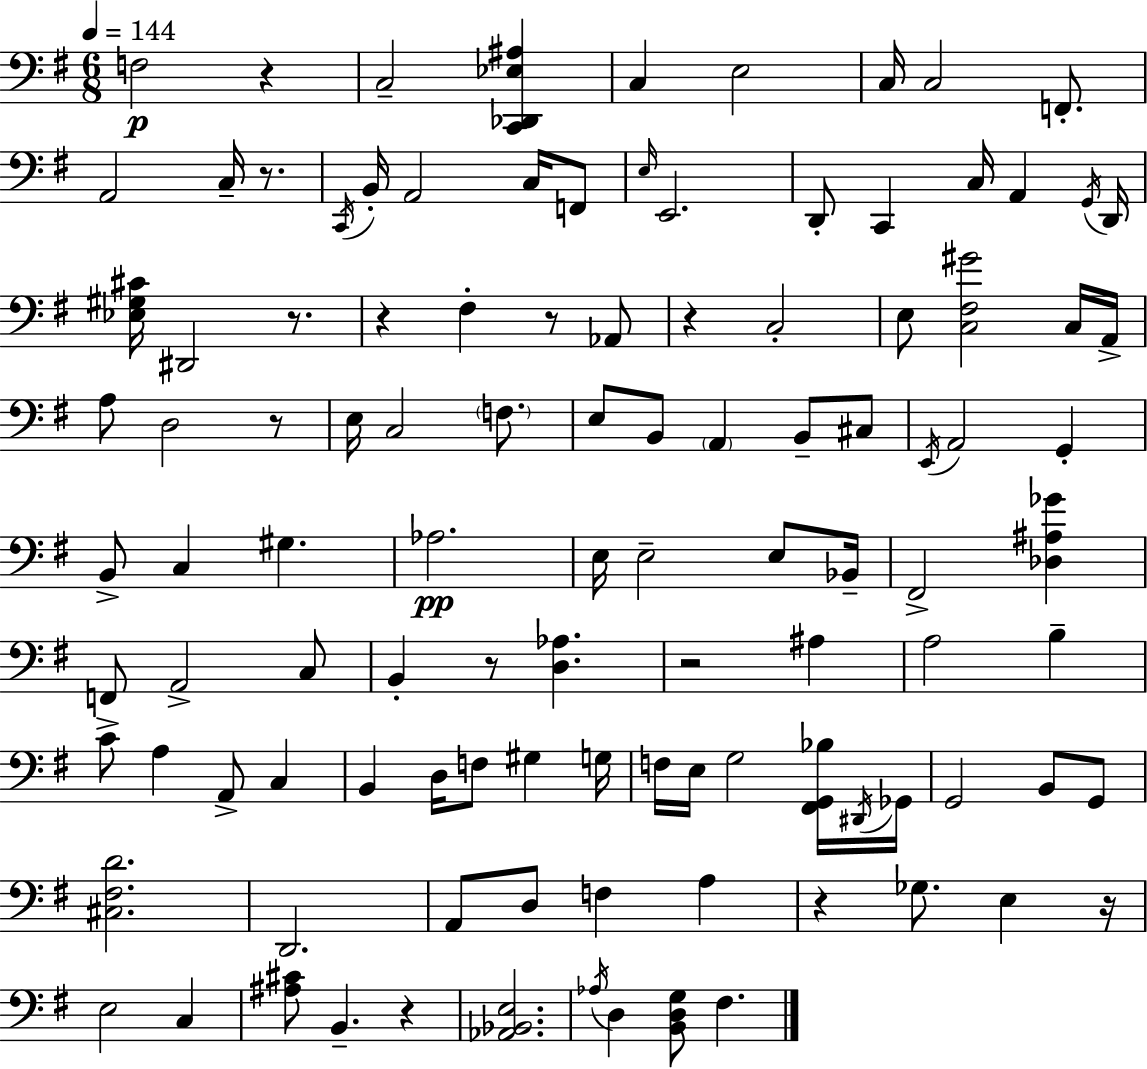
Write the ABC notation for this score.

X:1
T:
M:6/8
L:1/8
Q:1/4=144
K:G clef=bass
!p!=F,4 z2 | !tenuto!C,4 [C,,_D,,_E,^A,]2 | C,2 E,4 | C,/2 C,4 .=F,,3/2 |
A,,4 !tenuto!C,/2 z3/2 | {/C,,/2} .B,,/2 A,,4 C,/2 =F,, | {E,/2} E,,6 | .D,, C,,2 C,/2 A,,2 {/G,,/2} D,,/2 |
[_E,^G,^C]/2 ^D,,4 z3/2 | z2 .F,2 z _A,, | z2 .C,4 | E, [C,F,^G]4 C,/2 !accent!A,,/2 |
A, D,4 z | E,/2 C,4 =F,3/2 | E, B,, A,,2 !tenuto!B,, ^C, | {/E,,/2} A,,4 .G,,2 |
!accent!B,, C,2 ^G,3 | !pp!_A,6 | E,/2 !tenuto!E,4 E, !tenuto!_B,,/2 | !accent!F,,4 [_D,^A,_G]2 |
=F,, !accent!A,,4 C, | .B,,2 z [D,_A,]3 | z4 ^A,2 | A,4 !tenuto!B,2 |
!accent!C A,2 !accent!A,, C,2 | B,,2 D,/2 =F, ^G,2 =G,/2 | =F,/2 E,/2 G,4 [^F,,G,,_B,]/2 {/^D,,/2} _G,,/2 | G,,4 B,, G,, |
[^C,F,D]6 | D,,6 | A,, D, =F,2 A,2 | z2 _G,3/2 E,2 z/2 |
E,4 C,2 | [^A,^C] !tenuto!B,,3 z2 | [_A,,_B,,E,]6 | {/_A,/2} D,2 [B,,D,G,] F,3 |]